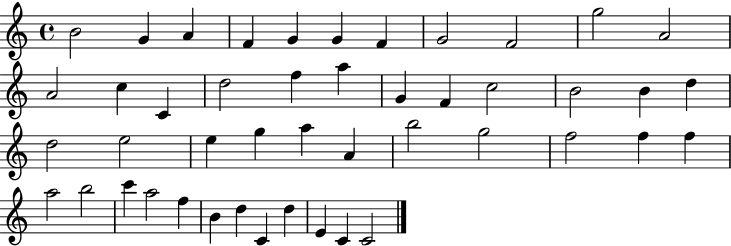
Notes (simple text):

B4/h G4/q A4/q F4/q G4/q G4/q F4/q G4/h F4/h G5/h A4/h A4/h C5/q C4/q D5/h F5/q A5/q G4/q F4/q C5/h B4/h B4/q D5/q D5/h E5/h E5/q G5/q A5/q A4/q B5/h G5/h F5/h F5/q F5/q A5/h B5/h C6/q A5/h F5/q B4/q D5/q C4/q D5/q E4/q C4/q C4/h